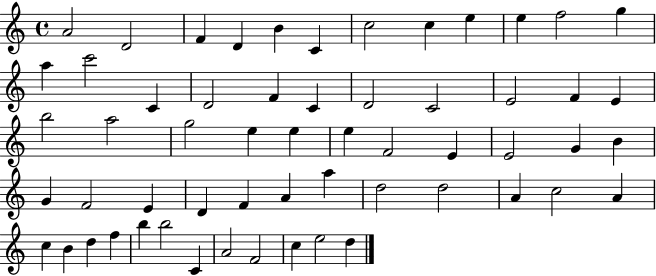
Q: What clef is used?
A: treble